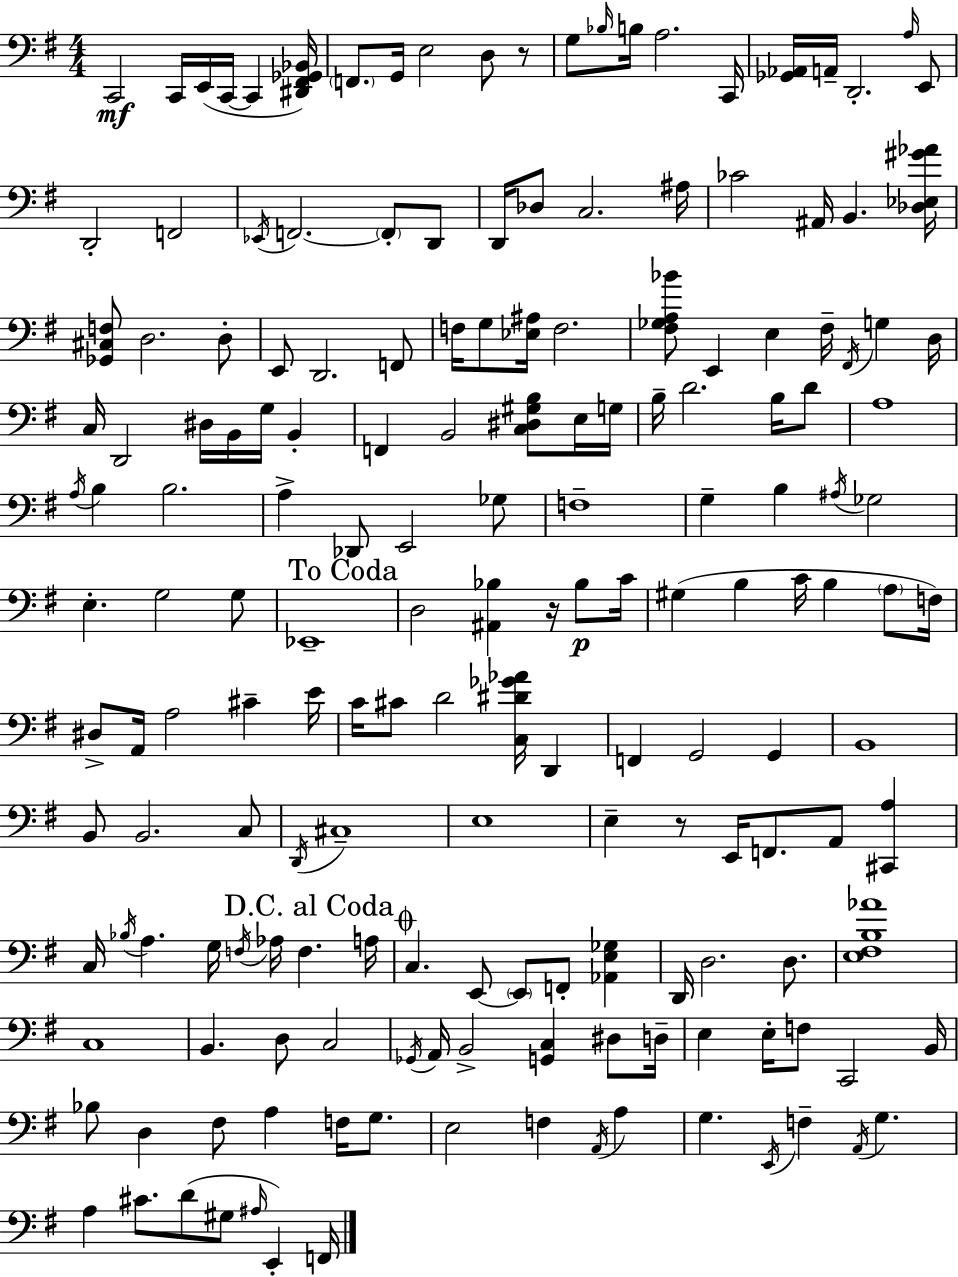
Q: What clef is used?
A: bass